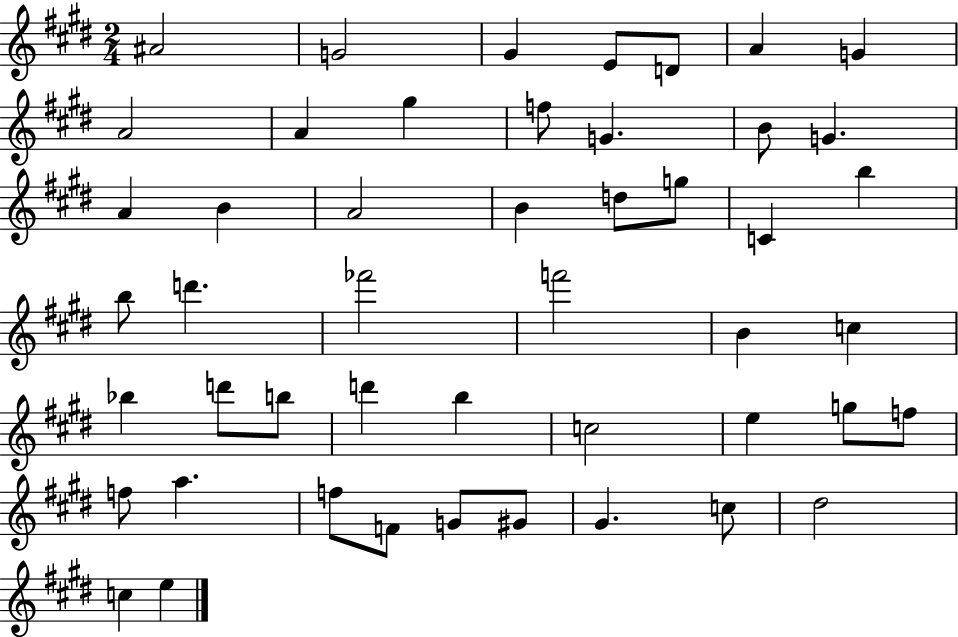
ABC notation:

X:1
T:
M:2/4
L:1/8
K:E
^A4 | =G4 | G2 E =D | A2 =G2 |
A4 | A2 g2 | =f =G3 | B =G3 |
A2 B2 | A4 | B2 =d =g | =C2 b2 |
b =d'3 | _f'4 | =f'4 | B2 =c2 |
_b2 =d' =b | =d'2 b2 | =c4 | e2 =g =f |
=f a3 | =f =F =G ^G | G3 =c | d4 |
=c2 e2 |]